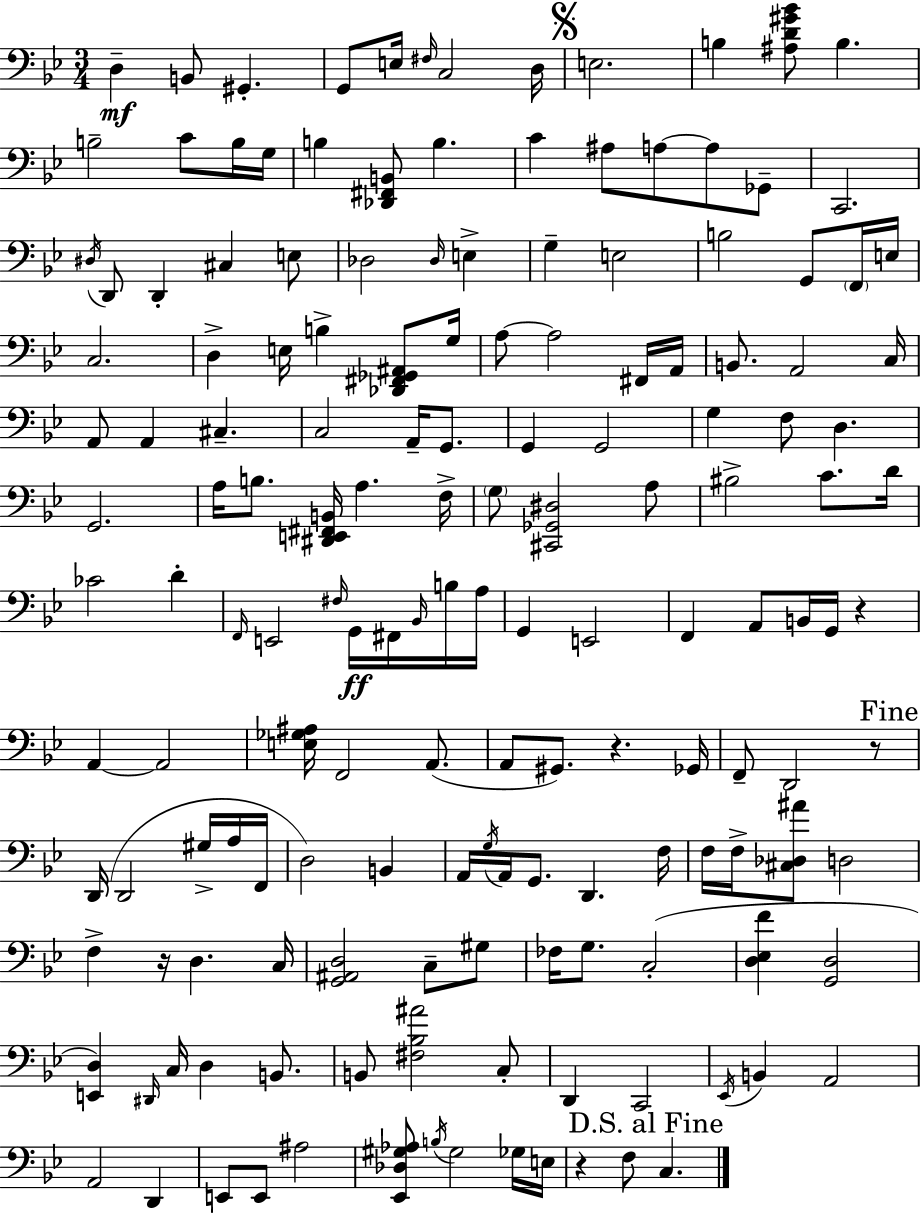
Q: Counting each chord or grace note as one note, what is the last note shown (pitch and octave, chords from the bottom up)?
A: C3